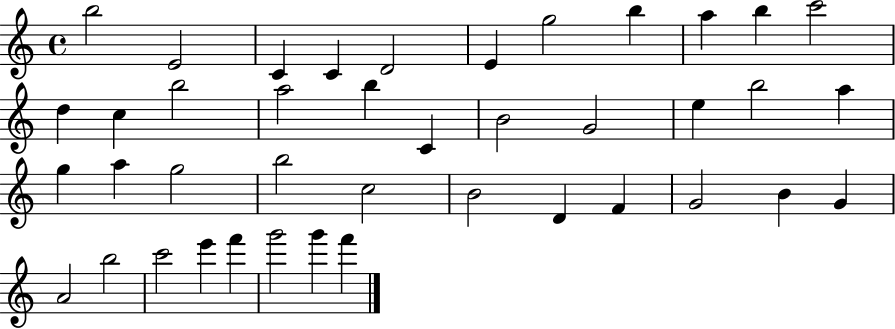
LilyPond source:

{
  \clef treble
  \time 4/4
  \defaultTimeSignature
  \key c \major
  b''2 e'2 | c'4 c'4 d'2 | e'4 g''2 b''4 | a''4 b''4 c'''2 | \break d''4 c''4 b''2 | a''2 b''4 c'4 | b'2 g'2 | e''4 b''2 a''4 | \break g''4 a''4 g''2 | b''2 c''2 | b'2 d'4 f'4 | g'2 b'4 g'4 | \break a'2 b''2 | c'''2 e'''4 f'''4 | g'''2 g'''4 f'''4 | \bar "|."
}